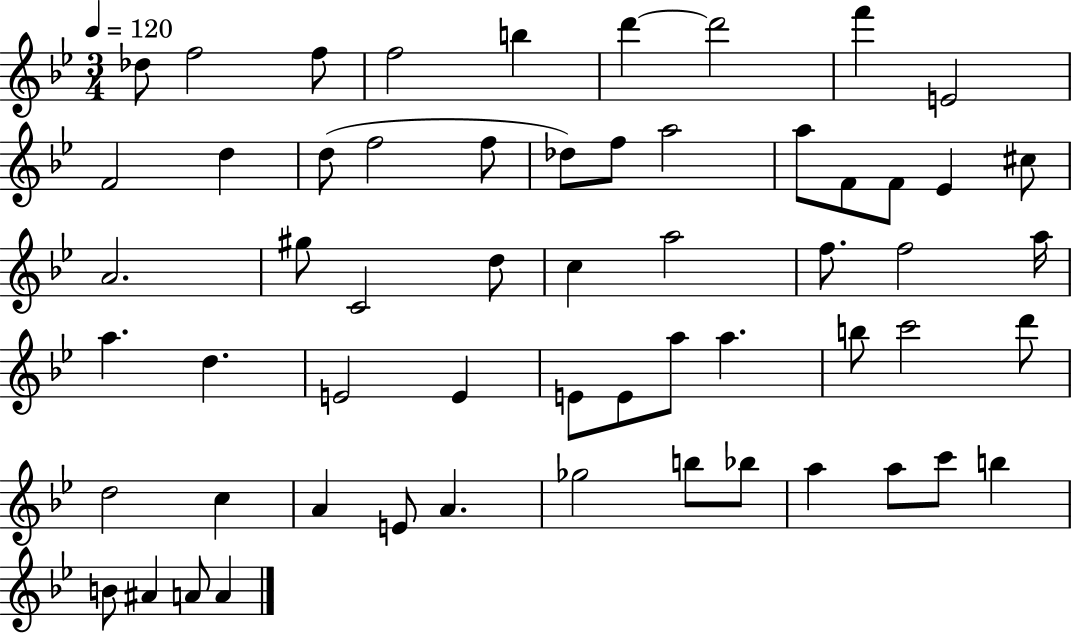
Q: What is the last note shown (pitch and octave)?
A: A4